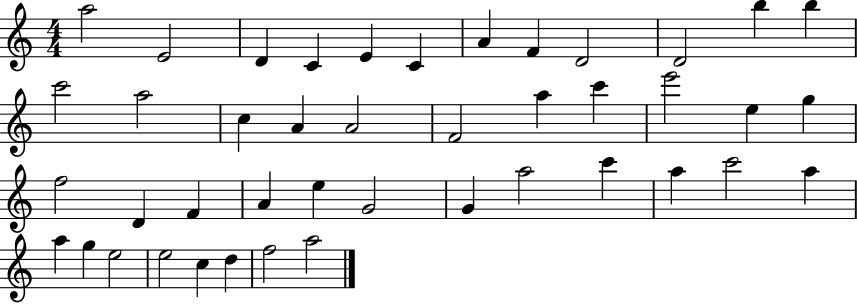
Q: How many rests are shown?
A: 0